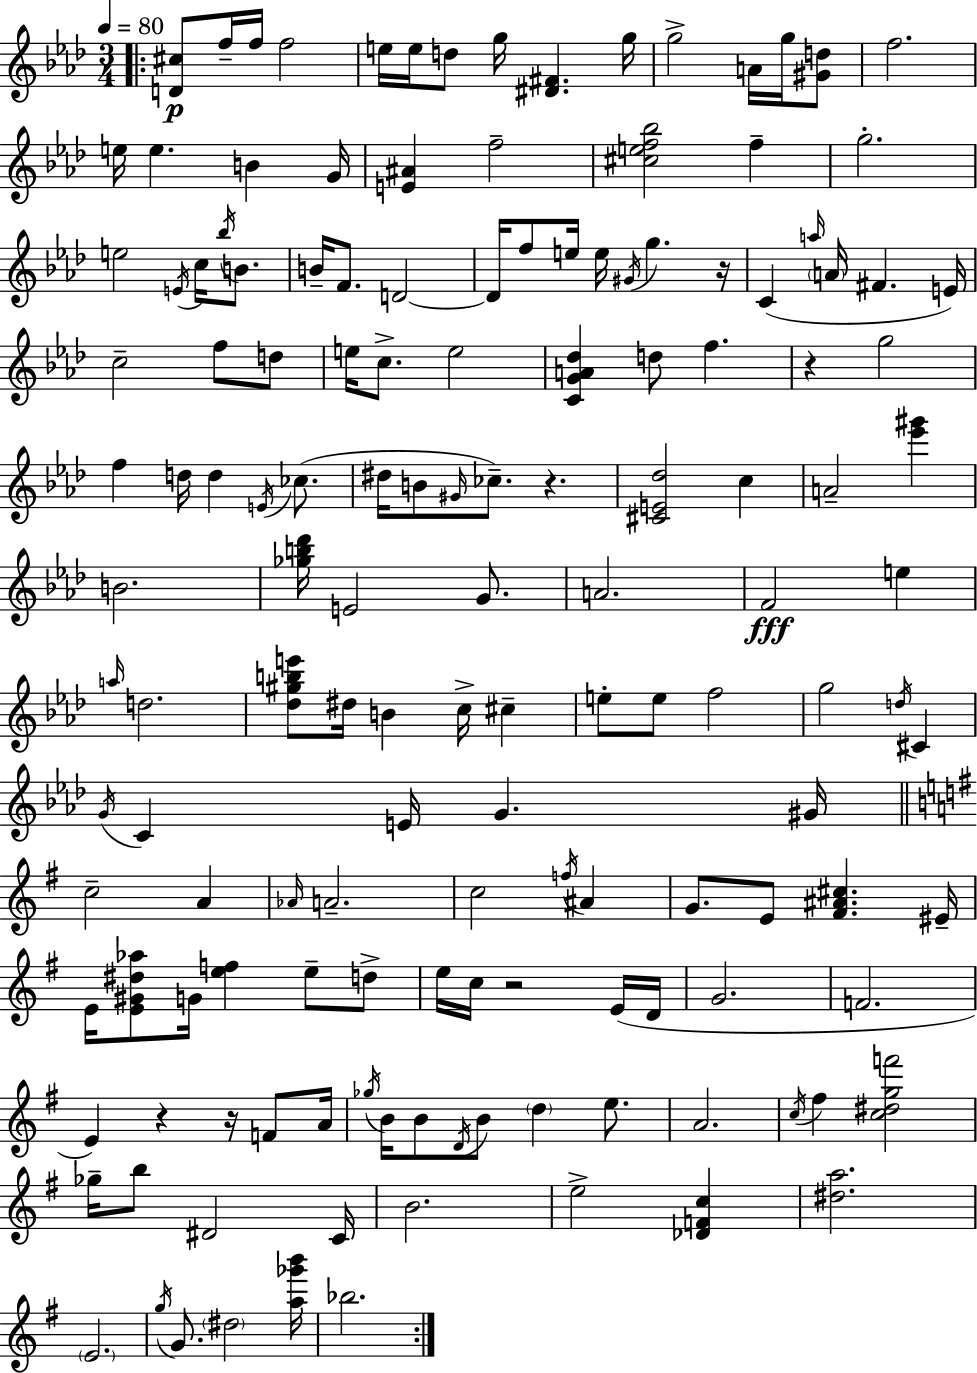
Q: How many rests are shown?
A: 6